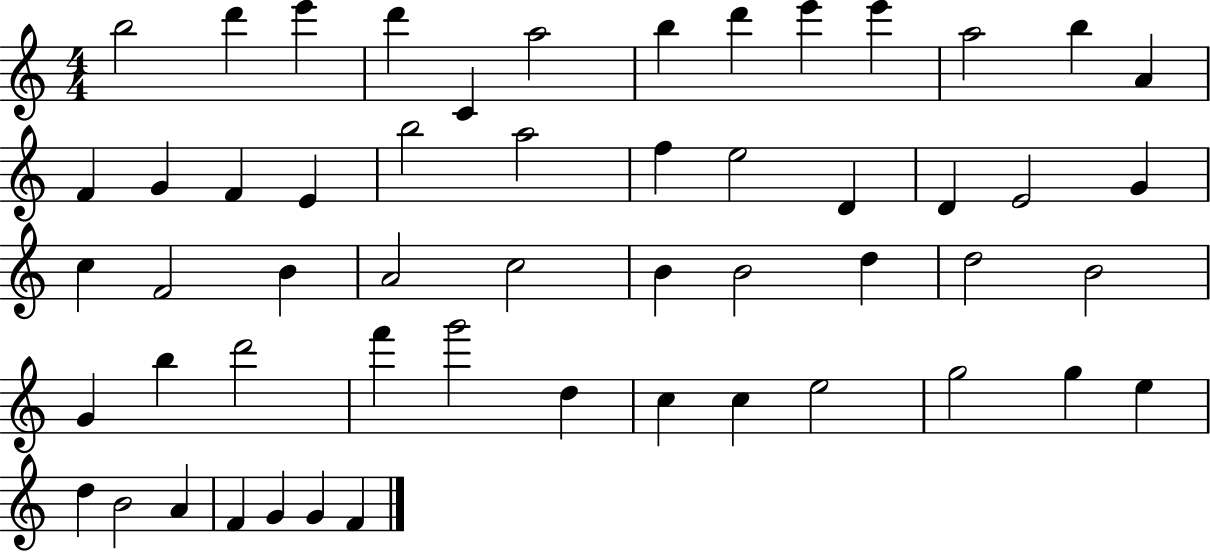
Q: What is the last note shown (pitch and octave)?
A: F4